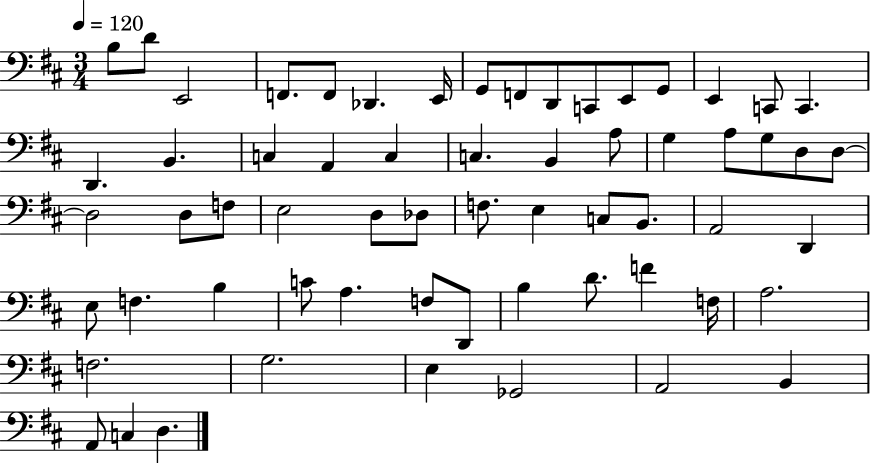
B3/e D4/e E2/h F2/e. F2/e Db2/q. E2/s G2/e F2/e D2/e C2/e E2/e G2/e E2/q C2/e C2/q. D2/q. B2/q. C3/q A2/q C3/q C3/q. B2/q A3/e G3/q A3/e G3/e D3/e D3/e D3/h D3/e F3/e E3/h D3/e Db3/e F3/e. E3/q C3/e B2/e. A2/h D2/q E3/e F3/q. B3/q C4/e A3/q. F3/e D2/e B3/q D4/e. F4/q F3/s A3/h. F3/h. G3/h. E3/q Gb2/h A2/h B2/q A2/e C3/q D3/q.